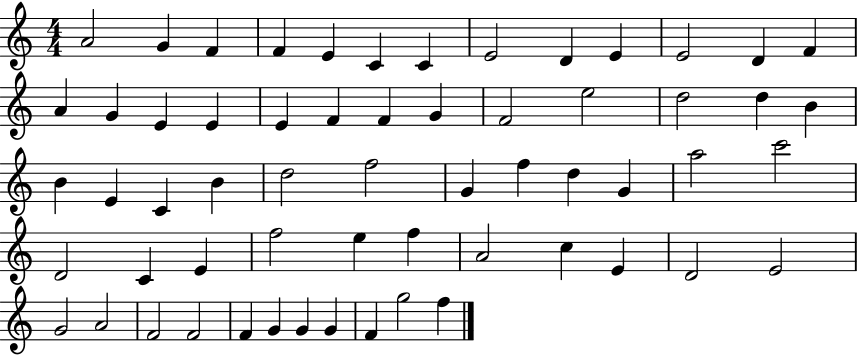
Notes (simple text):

A4/h G4/q F4/q F4/q E4/q C4/q C4/q E4/h D4/q E4/q E4/h D4/q F4/q A4/q G4/q E4/q E4/q E4/q F4/q F4/q G4/q F4/h E5/h D5/h D5/q B4/q B4/q E4/q C4/q B4/q D5/h F5/h G4/q F5/q D5/q G4/q A5/h C6/h D4/h C4/q E4/q F5/h E5/q F5/q A4/h C5/q E4/q D4/h E4/h G4/h A4/h F4/h F4/h F4/q G4/q G4/q G4/q F4/q G5/h F5/q